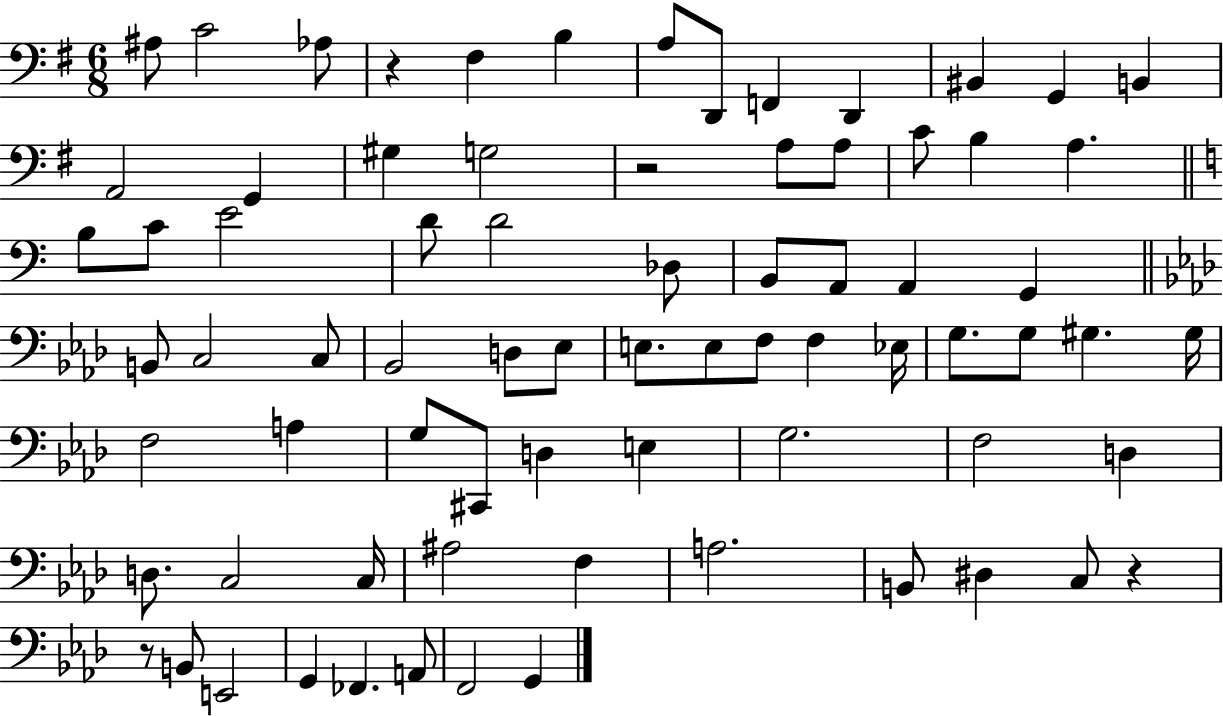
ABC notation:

X:1
T:
M:6/8
L:1/8
K:G clef=bass
^A, C4 _A, | z2 F,2 B,2 | A, D,, =F,,2 D,,2 | ^B,,2 G,,2 =B,,2 |
A,,4 G,,2 | ^G,2 =G,4 | z4 A, A, | C B,2 A,3 ||
K:Am clef=bass
B, C E4 | D D4 _D, | B,, A,, A,,2 G,,2 ||
K:Fm clef=bass
=B,, C,4 C, | B,,4 =D, E, | =E,3/2 =E, F, F,2 _E,/2 | G,3/2 G, ^G,3 ^G,/2 |
F,4 =A,2 | G, ^C,, =D,2 =E,2 | G,6 | F,4 =D,2 |
=D,3/2 C,4 C,/2 | ^A,4 F,2 | =A,6 | =B,, ^D,2 C, z2 |
z =B,, =E,,4 | G,,2 _F,,3 =A,, | F,,4 G,,2 |]